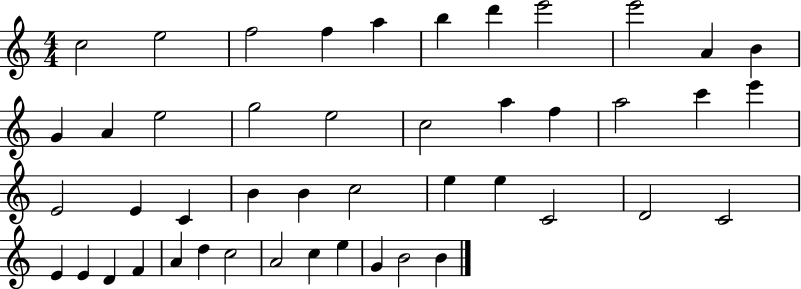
C5/h E5/h F5/h F5/q A5/q B5/q D6/q E6/h E6/h A4/q B4/q G4/q A4/q E5/h G5/h E5/h C5/h A5/q F5/q A5/h C6/q E6/q E4/h E4/q C4/q B4/q B4/q C5/h E5/q E5/q C4/h D4/h C4/h E4/q E4/q D4/q F4/q A4/q D5/q C5/h A4/h C5/q E5/q G4/q B4/h B4/q